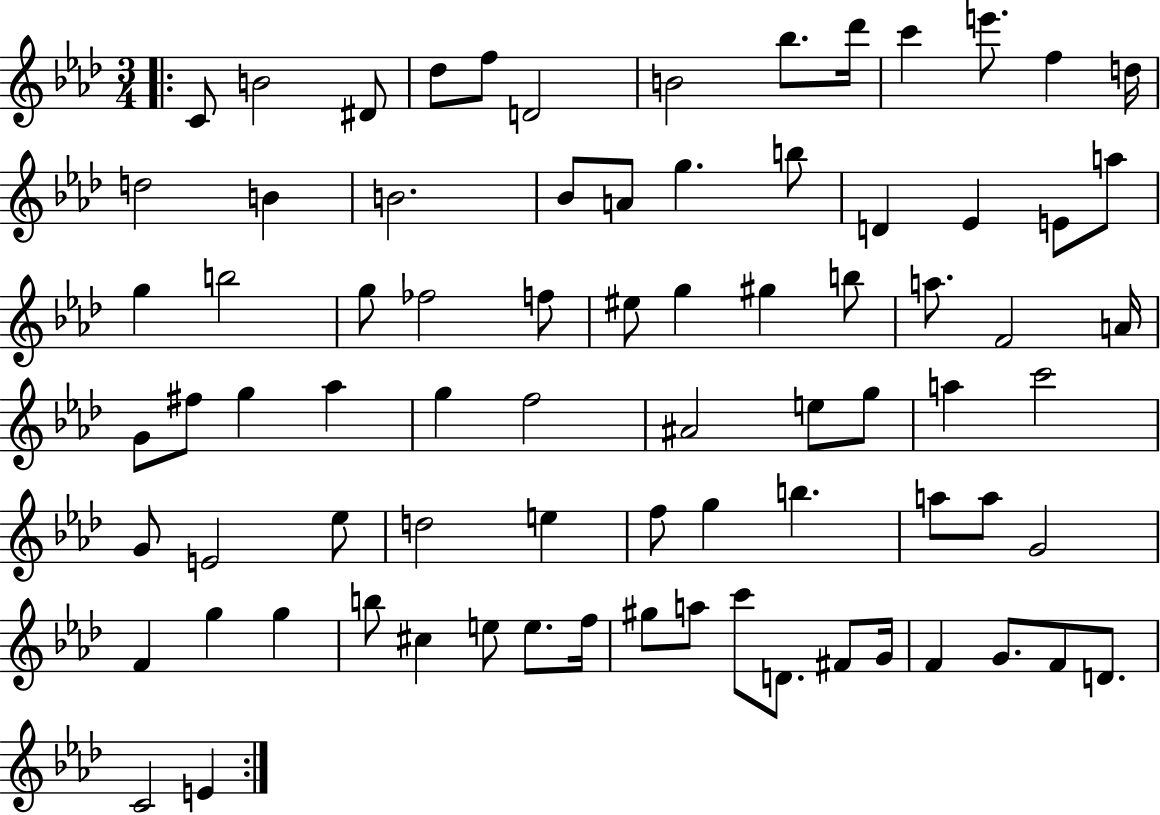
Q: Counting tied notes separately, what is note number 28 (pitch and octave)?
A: Fb5